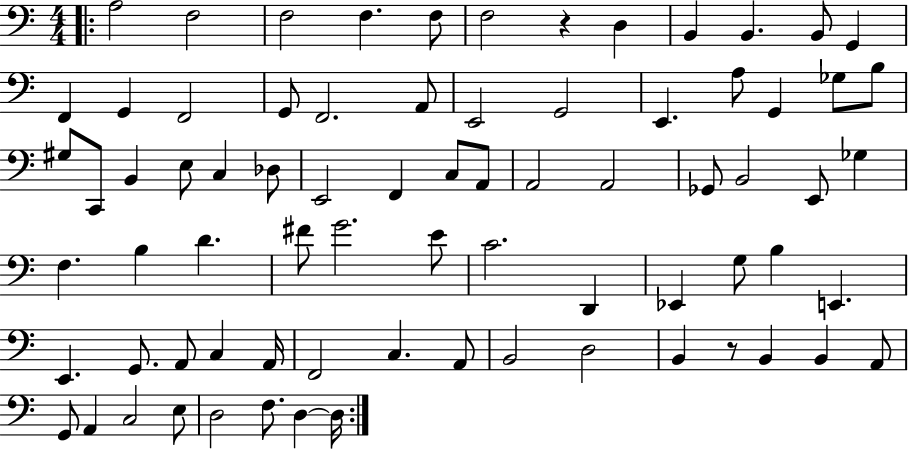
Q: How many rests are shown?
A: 2